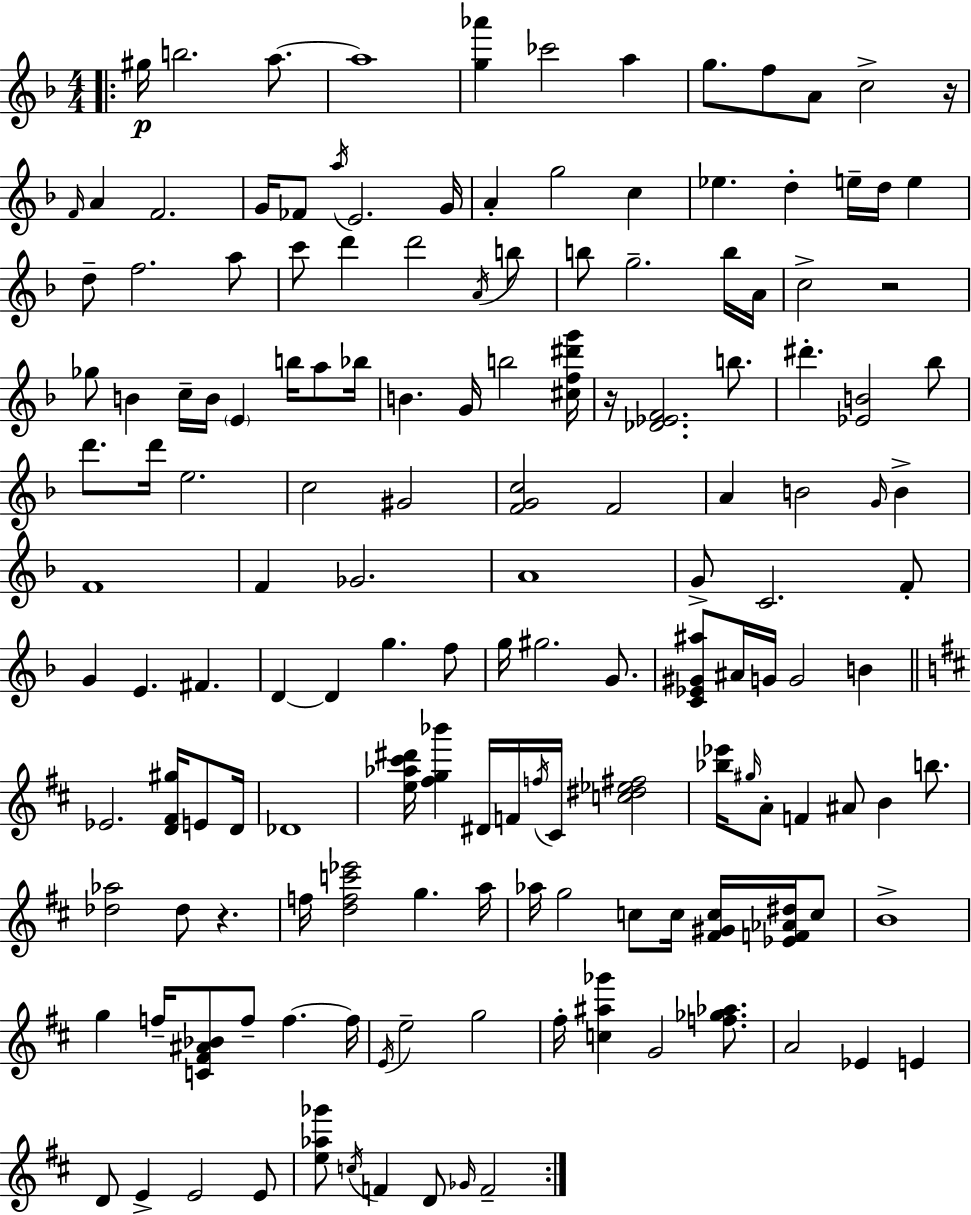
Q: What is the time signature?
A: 4/4